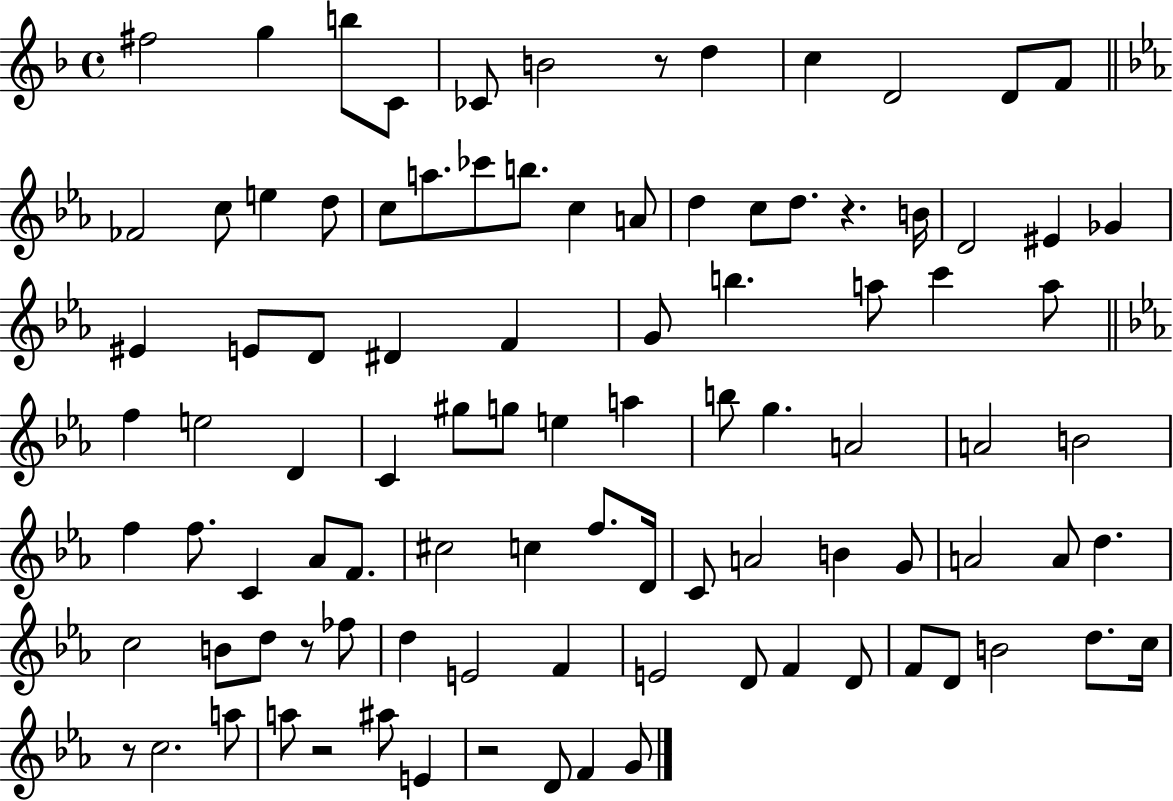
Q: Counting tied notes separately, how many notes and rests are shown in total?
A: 97